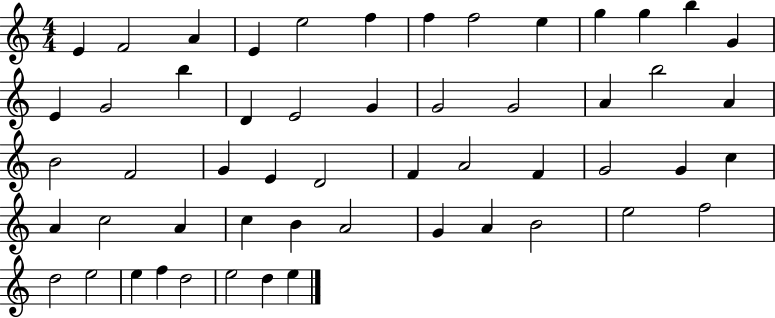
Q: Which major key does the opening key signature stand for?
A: C major